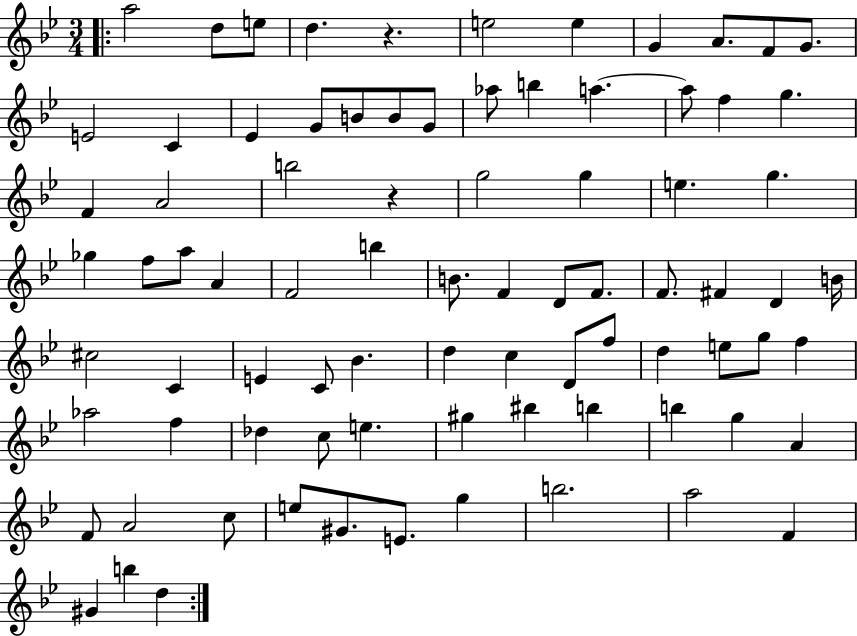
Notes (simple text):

A5/h D5/e E5/e D5/q. R/q. E5/h E5/q G4/q A4/e. F4/e G4/e. E4/h C4/q Eb4/q G4/e B4/e B4/e G4/e Ab5/e B5/q A5/q. A5/e F5/q G5/q. F4/q A4/h B5/h R/q G5/h G5/q E5/q. G5/q. Gb5/q F5/e A5/e A4/q F4/h B5/q B4/e. F4/q D4/e F4/e. F4/e. F#4/q D4/q B4/s C#5/h C4/q E4/q C4/e Bb4/q. D5/q C5/q D4/e F5/e D5/q E5/e G5/e F5/q Ab5/h F5/q Db5/q C5/e E5/q. G#5/q B#5/q B5/q B5/q G5/q A4/q F4/e A4/h C5/e E5/e G#4/e. E4/e. G5/q B5/h. A5/h F4/q G#4/q B5/q D5/q